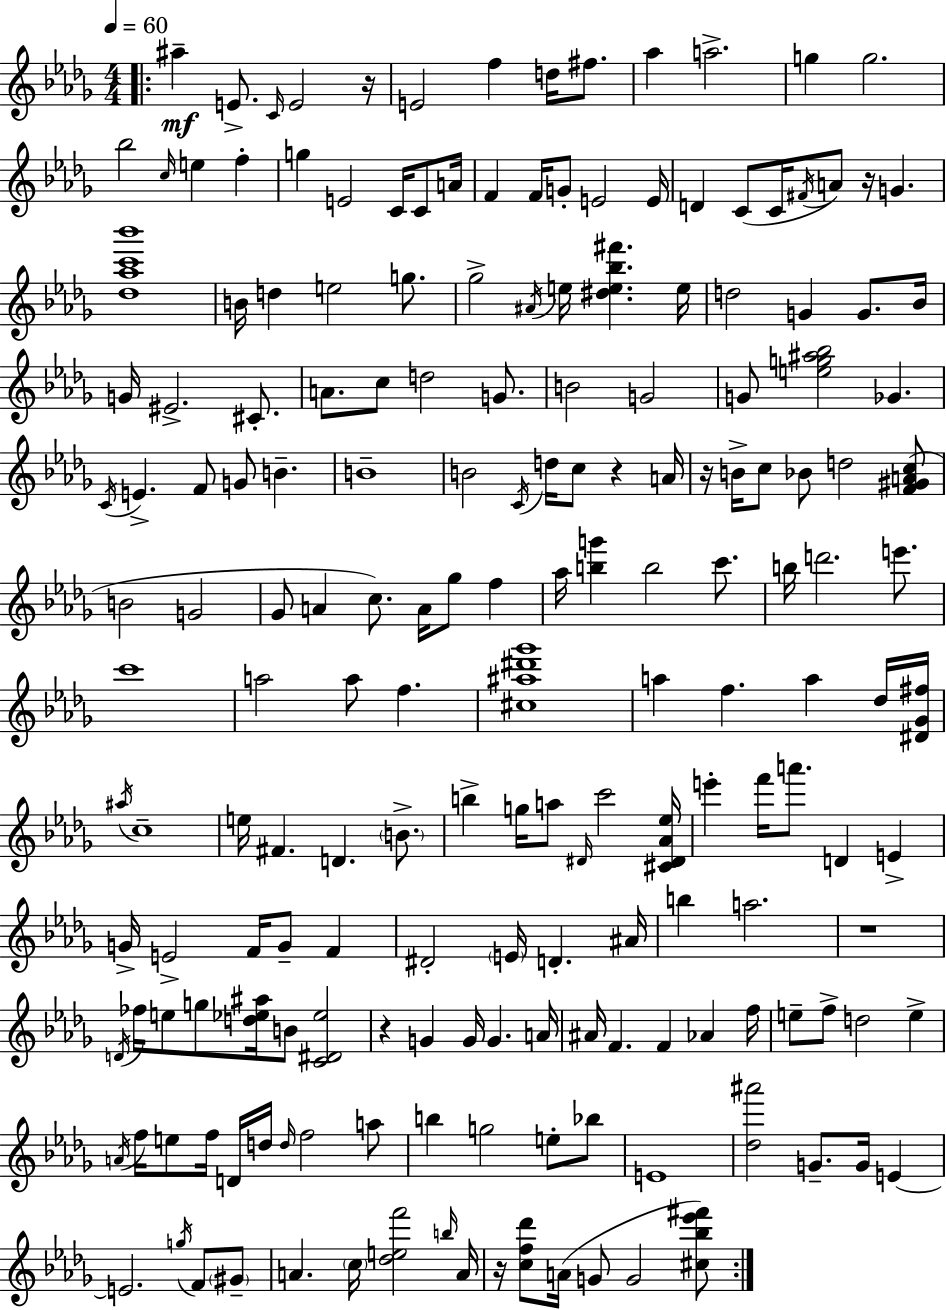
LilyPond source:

{
  \clef treble
  \numericTimeSignature
  \time 4/4
  \key bes \minor
  \tempo 4 = 60
  \repeat volta 2 { \bar ".|:" ais''4--\mf e'8.-> \grace { c'16 } e'2 r16 | e'2 f''4 d''16 fis''8. | aes''4 a''2.-> | g''4 g''2. | \break bes''2 \grace { c''16 } e''4 f''4-. | g''4 e'2 c'16 c'8 a'16 | f'4 f'16 g'8-. e'2 e'16 | d'4 c'8( c'16 \acciaccatura { fis'16 } a'8) r16 g'4. | \break <des'' aes'' c''' bes'''>1 | b'16 d''4 e''2 g''8. | ges''2-> \acciaccatura { ais'16 } e''16 <dis'' e'' bes'' fis'''>4. e''16 | d''2 g'4 g'8. bes'16 | \break g'16 eis'2.-> cis'8.-. | a'8. c''8 d''2 g'8. | b'2 g'2 | g'8 <e'' g'' ais'' bes''>2 ges'4. | \break \acciaccatura { c'16 } e'4.-> f'8 g'8 b'4.-- | b'1-- | b'2 \acciaccatura { c'16 } d''16 c''8 r4 a'16 | r16 b'16-> c''8 bes'8 d''2 <f' gis' a' c''>8( | \break b'2 g'2 | ges'8 a'4 c''8.) a'16 ges''8 f''4 | aes''16 <b'' g'''>4 b''2 c'''8. | b''16 d'''2. e'''8. | \break c'''1 | a''2 a''8 f''4. | <cis'' ais'' dis''' ges'''>1 | a''4 f''4. a''4 des''16 <dis' ges' fis''>16 | \break \acciaccatura { ais''16 } c''1-- | e''16 fis'4. d'4. \parenthesize b'8.-> | b''4-> g''16 a''8 \grace { dis'16 } c'''2 <cis' dis' aes' ees''>16 | e'''4-. f'''16 a'''8. d'4 e'4-> | \break g'16-> e'2-> f'16 g'8-- f'4 | dis'2-. \parenthesize e'16 d'4.-. ais'16 | b''4 a''2. | r1 | \break \acciaccatura { d'16 } fes''16 e''8 g''8 <d'' ees'' ais''>16 b'8 <c' dis' ees''>2 | r4 g'4 g'16 g'4. a'16 | ais'16 f'4. f'4 aes'4 f''16 | e''8-- f''8-> d''2 e''4-> | \break \acciaccatura { a'16 } f''16 e''8 f''16 d'16 d''16 \grace { d''16 } f''2 a''8 | b''4 g''2 e''8-. bes''8 | e'1 | <des'' ais'''>2 g'8.-- g'16 e'4~ | \break e'2. \acciaccatura { g''16 } f'8 \parenthesize gis'8-- | a'4. \parenthesize c''16 <des'' e'' f'''>2 \grace { b''16 } a'16 | r16 <c'' f'' des'''>8 a'16( g'8 g'2 <cis'' bes'' ees''' fis'''>8) | }
}